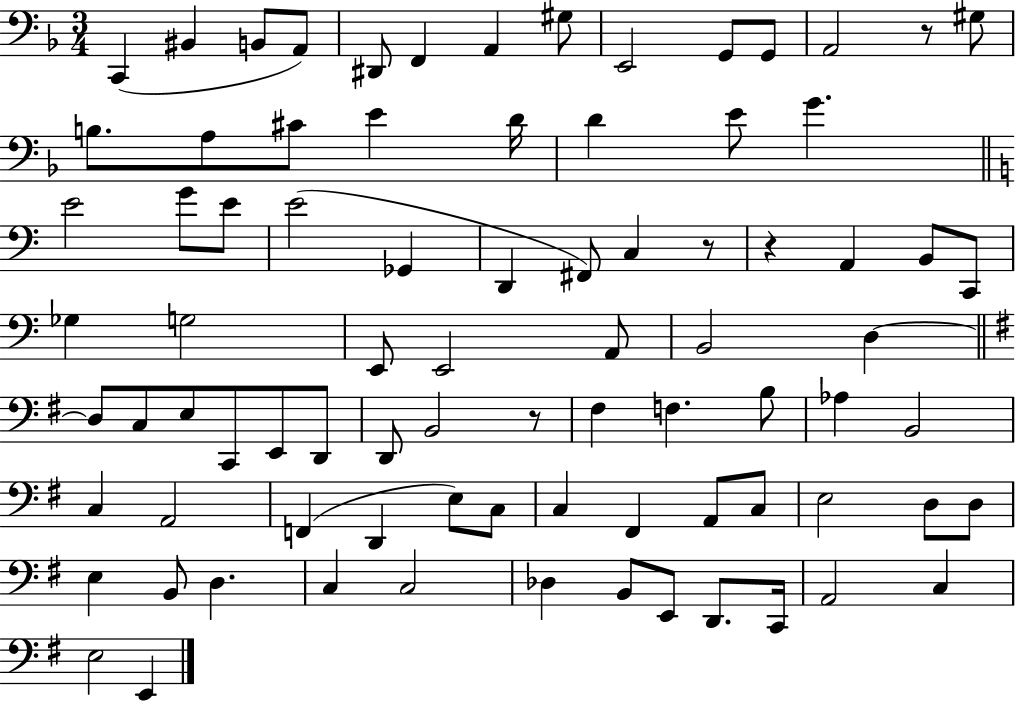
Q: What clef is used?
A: bass